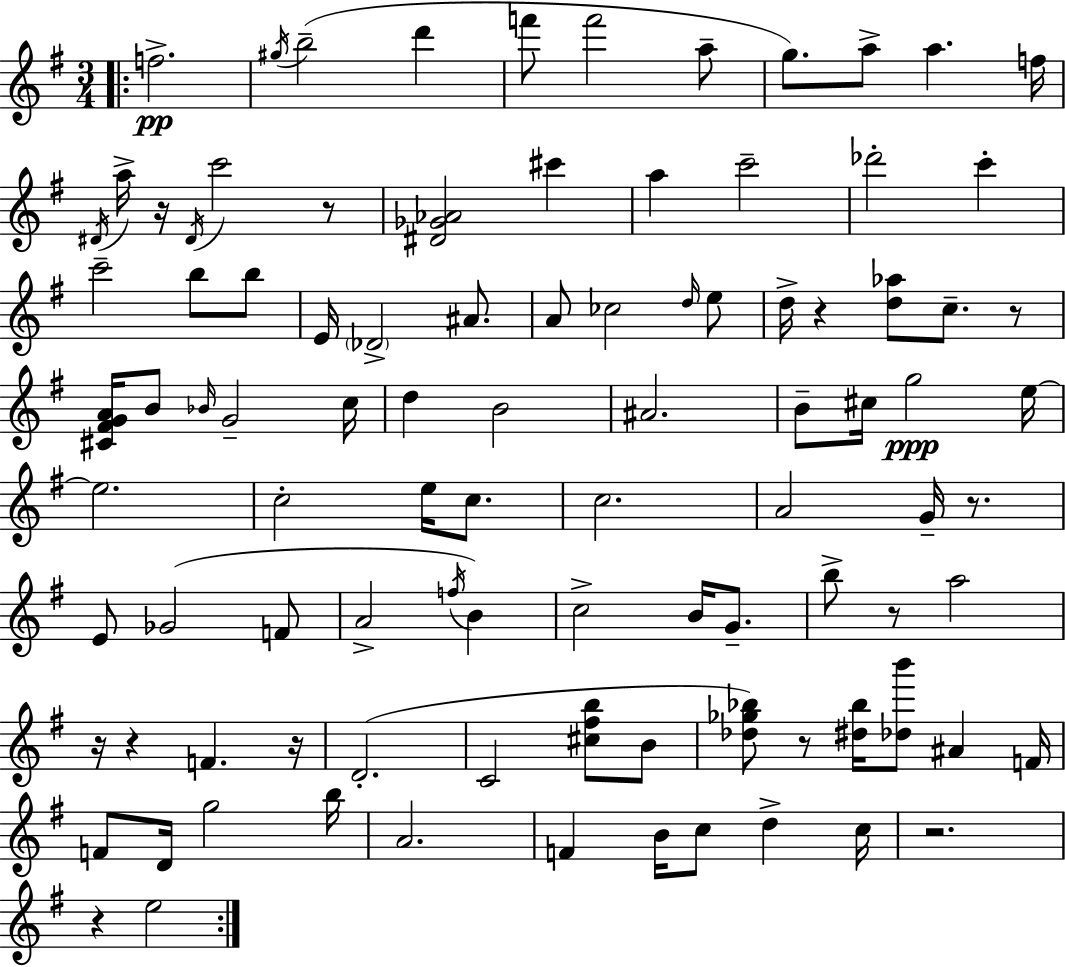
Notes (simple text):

F5/h. {G#5/s} B5/h D6/q F6/e F6/h A5/e G5/e. A5/e A5/q. F5/s {D#4/s} A5/s R/s {D#4/s} C6/h R/e [D#4,Gb4,Ab4]/h C#6/q A5/q C6/h Db6/h C6/q C6/h B5/e B5/e E4/s Db4/h A#4/e. A4/e Cb5/h {D5/s} E5/e D5/s R/q [D5,Ab5]/e C5/e. R/e [C#4,F#4,G4,A4]/s B4/e {Bb4/s} G4/h C5/s D5/q B4/h A#4/h. B4/e C#5/s G5/h E5/s E5/h. C5/h E5/s C5/e. C5/h. A4/h G4/s R/e. E4/e Gb4/h F4/e A4/h {F5/s} B4/q C5/h B4/s G4/e. B5/e R/e A5/h R/s R/q F4/q. R/s D4/h. C4/h [C#5,F#5,B5]/e B4/e [Db5,Gb5,Bb5]/e R/e [D#5,Bb5]/s [Db5,B6]/e A#4/q F4/s F4/e D4/s G5/h B5/s A4/h. F4/q B4/s C5/e D5/q C5/s R/h. R/q E5/h